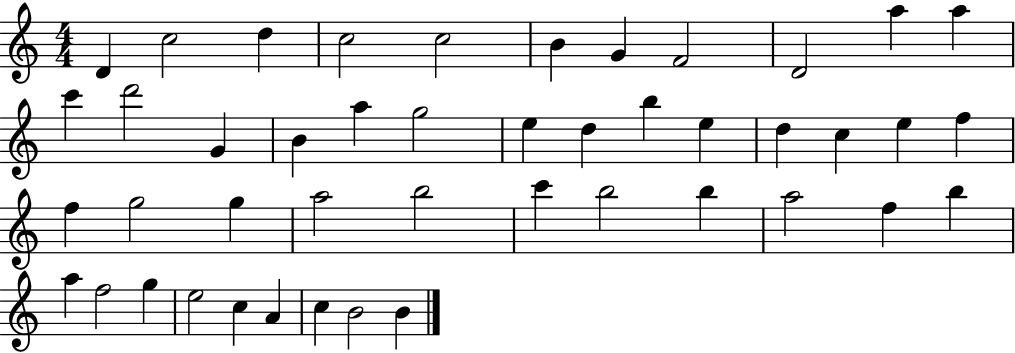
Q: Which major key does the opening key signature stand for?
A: C major